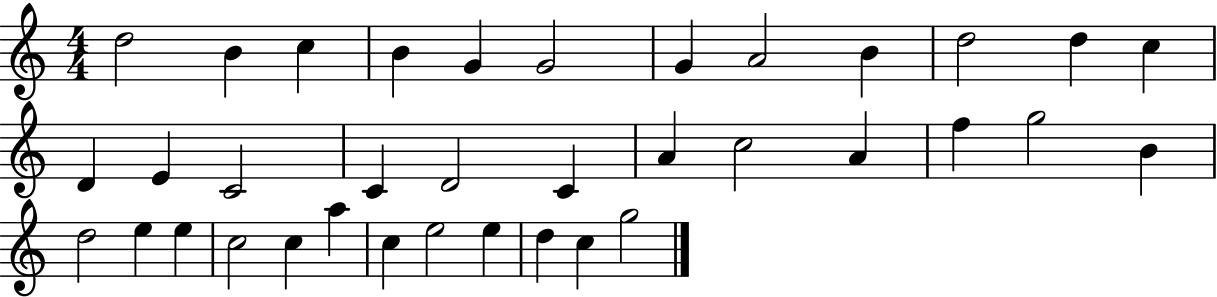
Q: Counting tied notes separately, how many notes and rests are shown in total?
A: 36